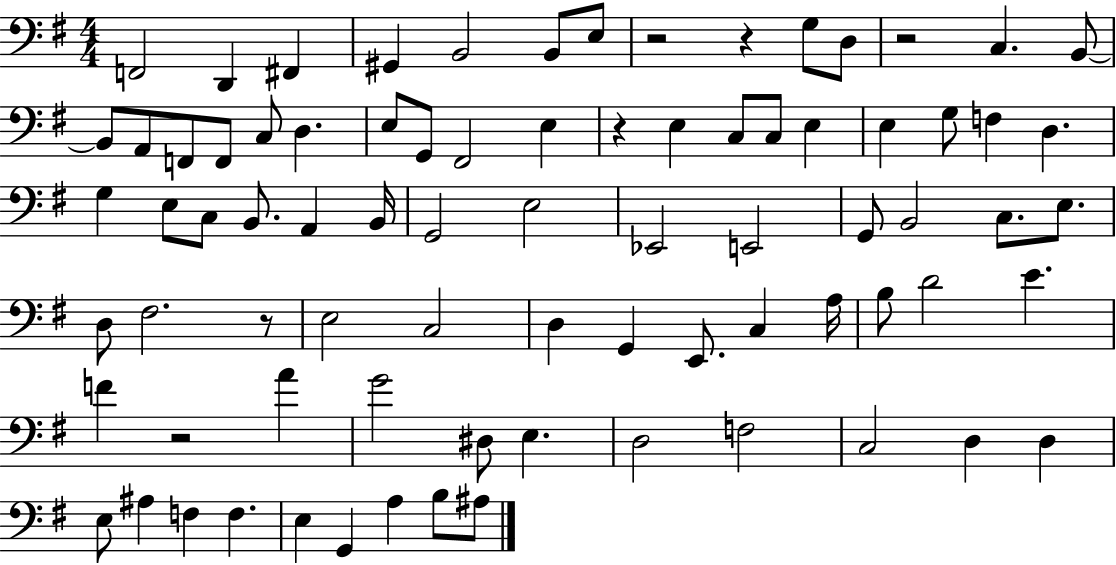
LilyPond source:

{
  \clef bass
  \numericTimeSignature
  \time 4/4
  \key g \major
  f,2 d,4 fis,4 | gis,4 b,2 b,8 e8 | r2 r4 g8 d8 | r2 c4. b,8~ | \break b,8 a,8 f,8 f,8 c8 d4. | e8 g,8 fis,2 e4 | r4 e4 c8 c8 e4 | e4 g8 f4 d4. | \break g4 e8 c8 b,8. a,4 b,16 | g,2 e2 | ees,2 e,2 | g,8 b,2 c8. e8. | \break d8 fis2. r8 | e2 c2 | d4 g,4 e,8. c4 a16 | b8 d'2 e'4. | \break f'4 r2 a'4 | g'2 dis8 e4. | d2 f2 | c2 d4 d4 | \break e8 ais4 f4 f4. | e4 g,4 a4 b8 ais8 | \bar "|."
}